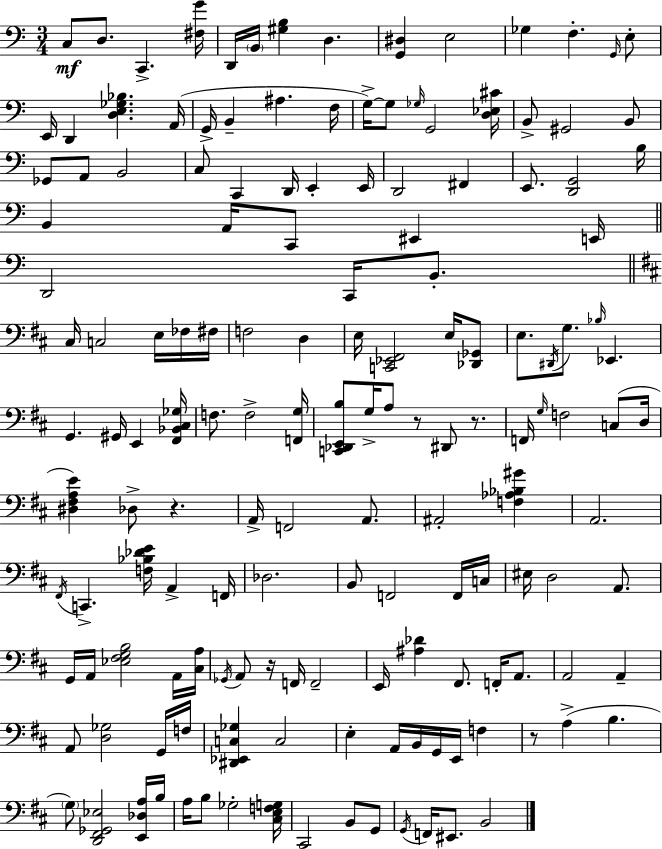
X:1
T:
M:3/4
L:1/8
K:Am clef=bass
!mf!C, D,3/2 !accent!C,,3 [^F,G]/2 | D,,/2 B,,/2 [^G,B,]2 D,3 | [G,,^D,]2 E,4 | _G,2 .F,3 {=G,,/2} .E, |
E,,/2 D,,2 [D,E,_G,_B,]3 (A,,/2 | !accent!G,,/2 !tenuto!B,,2 ^A,3 F,/2 | !accent!G,/2-) G, {_G,/2} =G,,4 [D,_E,^C]/2 | !accent!B,, ^G,,4 B,, |
_G,, A,, B,,4 | C, C,,2 D,,/2 .E,,2 E,,/2 | D,,4 ^F,,2 | E,,3/2 [D,,G,,]4 B,/2 |
B,,2 A,,/2 C,, ^E,,2 =E,,/2 ||
K:C clef=bass
D,,4 C,,/2 .B,,3/2 ||
K:D clef=bass
C,/2 =C,4 E,/2 _F,/2 ^F,/2 | =F,4 D,2 | E,/2 [=C,,_E,,F,,]4 =E,/2 [_D,,_G,,] | E,3/2 {/^D,,/2} G,3/2 {_B,/2} _E,,3 |
G,,3 ^G,,/2 E,,2 [F,,_B,,C,_G,]/2 | =F,3/2 !accent!=F,4 [=F,,G,]/2 | [=C,,_D,,E,,B,] !accent!G,/2 A, z ^D,, z3/2 | =F,,/2 {G,/2} =F,4 (=C, D,/2 |
[^D,F,A,E]2) !accent!_D, z3 | !accent!A,,/2 =F,,4 A,,3/2 | .^A,,4 [=F,_A,_B,^G]2 | A,,6 |
{/F,,/2} !accent!=C,,3 [=F,_B,_DE]/2 !accent!A,,2 =F,,/2 | _D,6 | B,, =F,,4 =F,,/2 =C,/2 | ^E,/2 D,4 A,,3/2 |
G,,/2 A,,/2 [_E,F,G,B,]4 A,,/2 [C,A,]/2 | {/_G,,/2} A,, z/2 =F,,/2 !tenuto!=F,,4 | E,,/2 [^A,_D]2 F,,3/2 .=F,,/2 =A,,3/2 | A,,4 !tenuto!A,,2 |
A,, [D,_G,]4 =G,,/2 =F,/2 | [^D,,_E,,=C,_G,]2 =C,4 | .E,2 A,,/2 B,,/2 G,,/2 E,,/2 =F,2 | z (!accent!A,2 B,3 |
G,) [D,,F,,_G,,_E,]4 [=E,,_D,A,]/2 B,/2 | A,/2 B, ._G,4 [C,E,=F,=G,]/2 | C,,4 B,, G,, | {/G,,/2} =F,,/2 ^E,,3/2 B,,4 |]